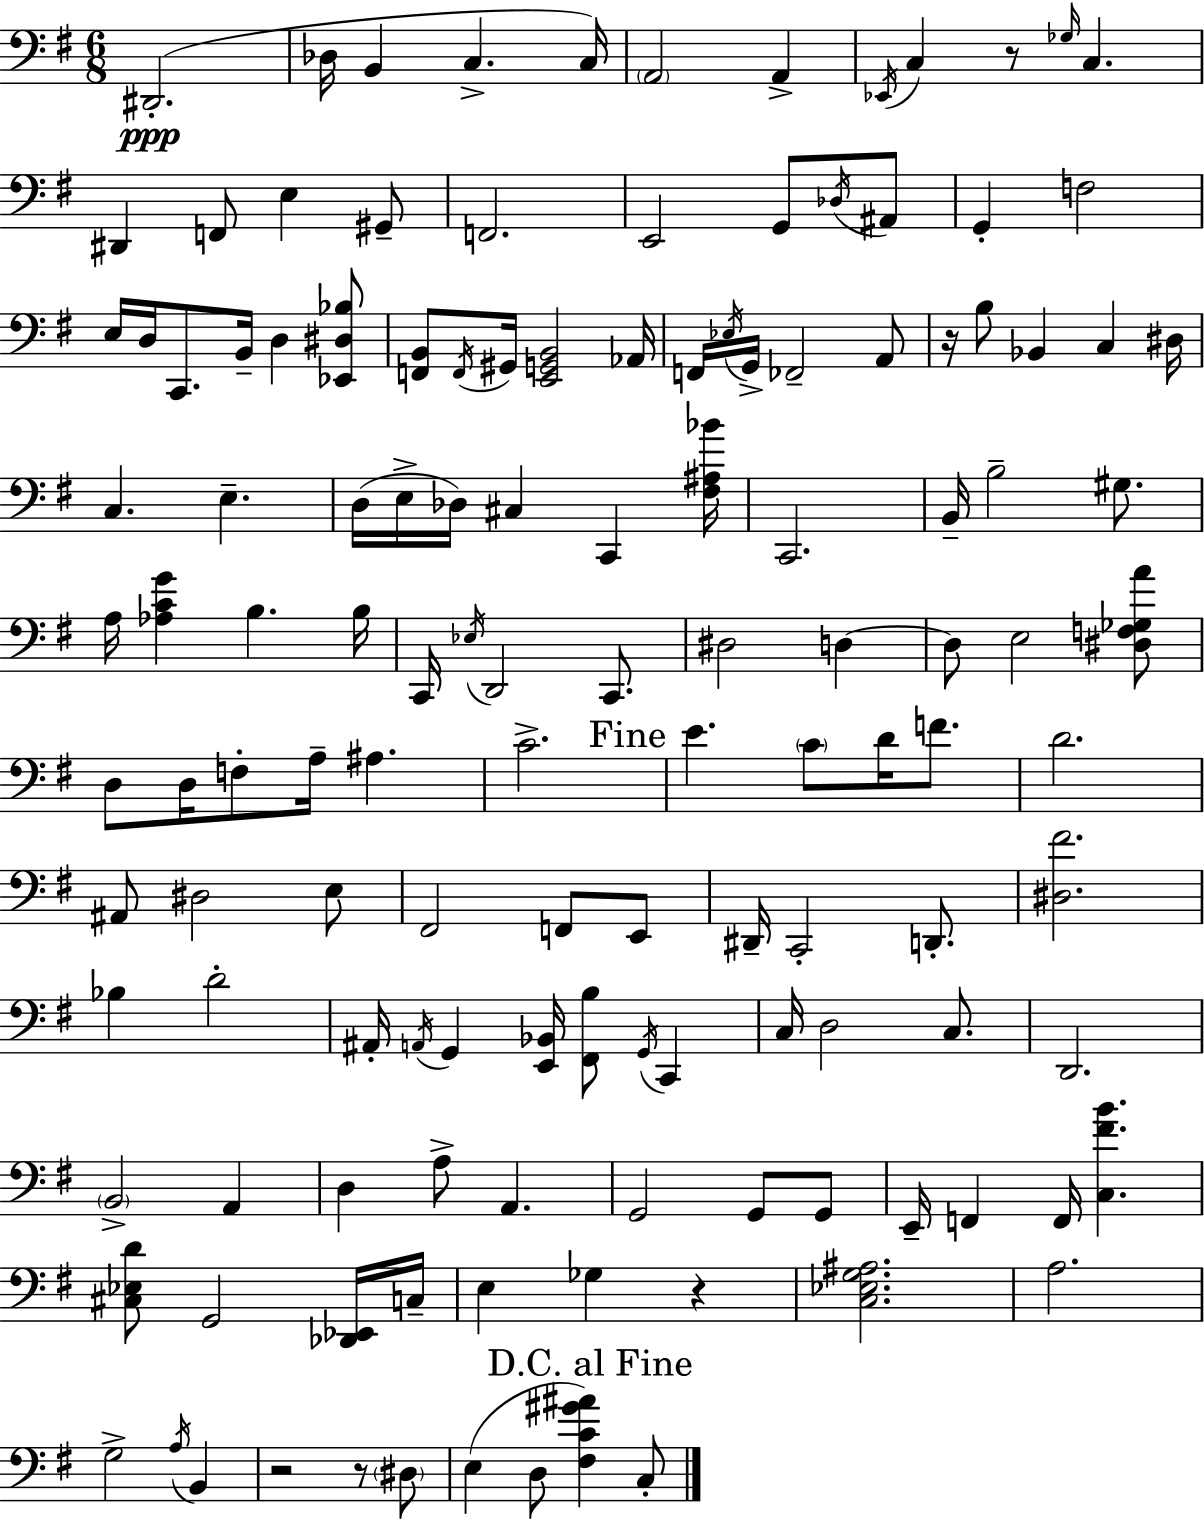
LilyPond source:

{
  \clef bass
  \numericTimeSignature
  \time 6/8
  \key e \minor
  dis,2.-.(\ppp | des16 b,4 c4.-> c16) | \parenthesize a,2 a,4-> | \acciaccatura { ees,16 } c4 r8 \grace { ges16 } c4. | \break dis,4 f,8 e4 gis,8-- | f,2. | e,2 g,8 \acciaccatura { des16 } ais,8 | g,4-. f2 | \break e16 d16 c,8. b,16-- d4 <ees, dis bes>8 | <f, b,>8 \acciaccatura { f,16 } gis,16 <e, g, b,>2 aes,16 | f,16 \acciaccatura { ees16 } g,16-> fes,2-- a,8 | r16 b8 bes,4 c4 dis16 | \break c4. e4.-- | d16( e16-> des16) cis4 c,4 <fis ais bes'>16 | c,2. | b,16-- b2-- gis8. | \break a16 <aes c' g'>4 b4. b16 | c,16 \acciaccatura { ees16 } d,2 c,8. | dis2 d4~ | d8 e2 <dis f ges a'>8 | \break d8 d16 f8-. a16-- ais4. | c'2.-> | \once \override Score.RehearsalMark.break-visibility = #begin-of-line-invisible \once \override Score.RehearsalMark.self-alignment-X = #RIGHT \mark "Fine" e'4. \parenthesize c'8 d'16 f'8. | d'2. | \break ais,8 dis2 e8 | fis,2 f,8 e,8 | dis,16-- c,2-. d,8.-. | <dis fis'>2. | \break bes4 d'2-. | ais,16-. \acciaccatura { a,16 } g,4 <e, bes,>16 <fis, b>8 \acciaccatura { g,16 } c,4 | c16 d2 c8. | d,2. | \break \parenthesize b,2-> a,4 | d4 a8-> a,4. | g,2 g,8 g,8 | e,16-- f,4 f,16 <c fis' b'>4. | \break <cis ees d'>8 g,2 <des, ees,>16 c16-- | e4 ges4 r4 | <c ees g ais>2. | a2. | \break g2-> \acciaccatura { a16 } b,4 | r2 r8 \parenthesize dis8 | e4( d8 <fis c' gis' ais'>4) c8-. | \once \override Score.RehearsalMark.break-visibility = #begin-of-line-invisible \once \override Score.RehearsalMark.self-alignment-X = #RIGHT \mark "D.C. al Fine" \bar "|."
}